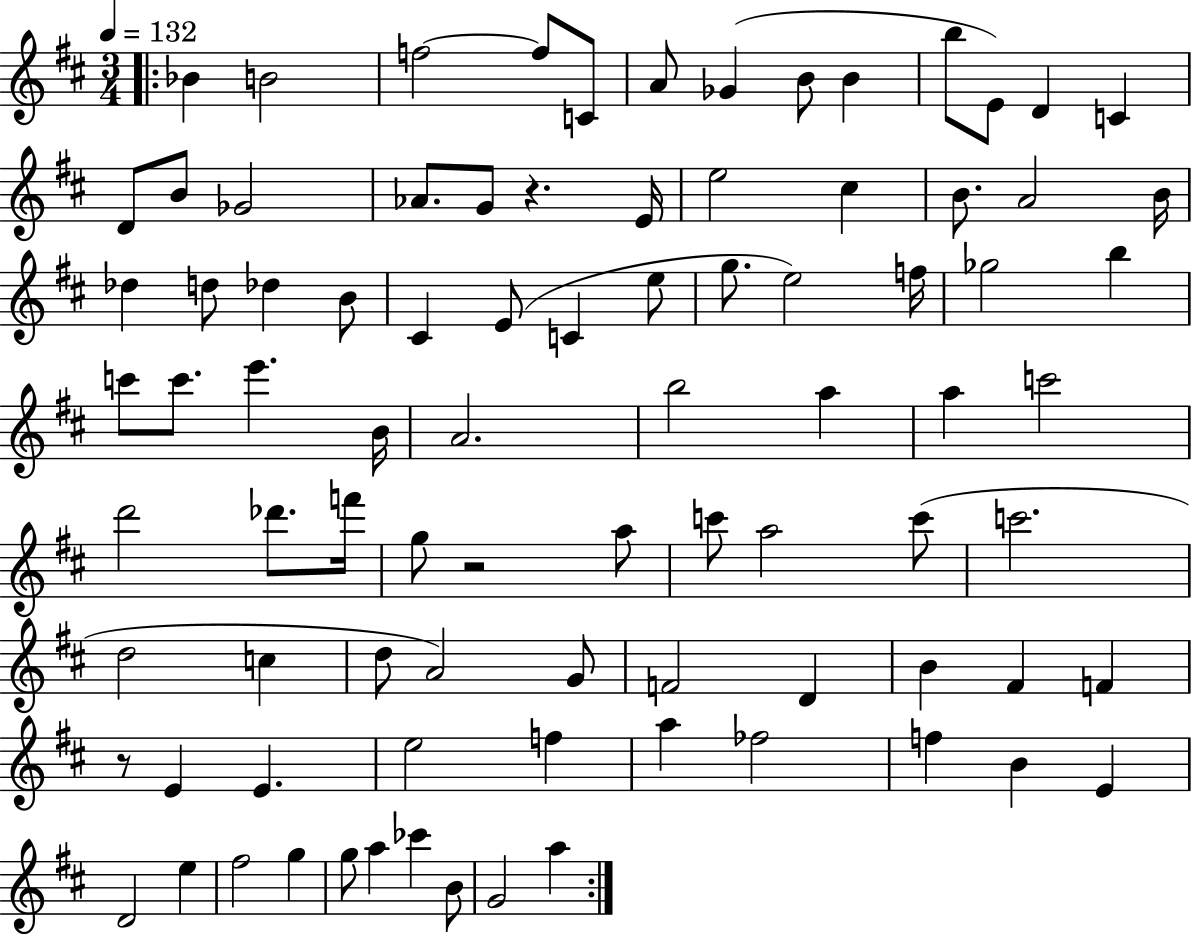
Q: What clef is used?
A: treble